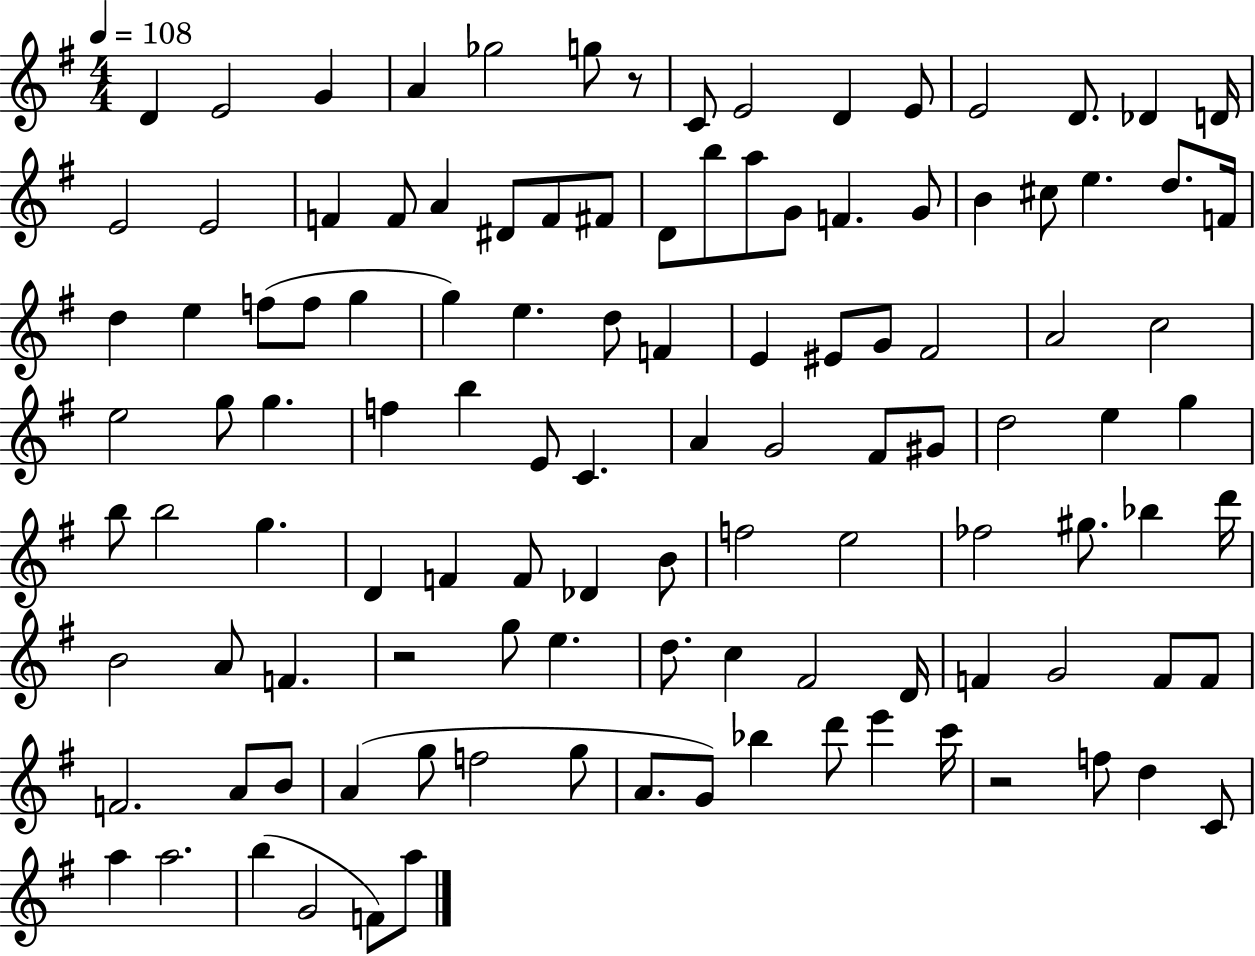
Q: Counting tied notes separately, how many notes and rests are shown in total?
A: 114